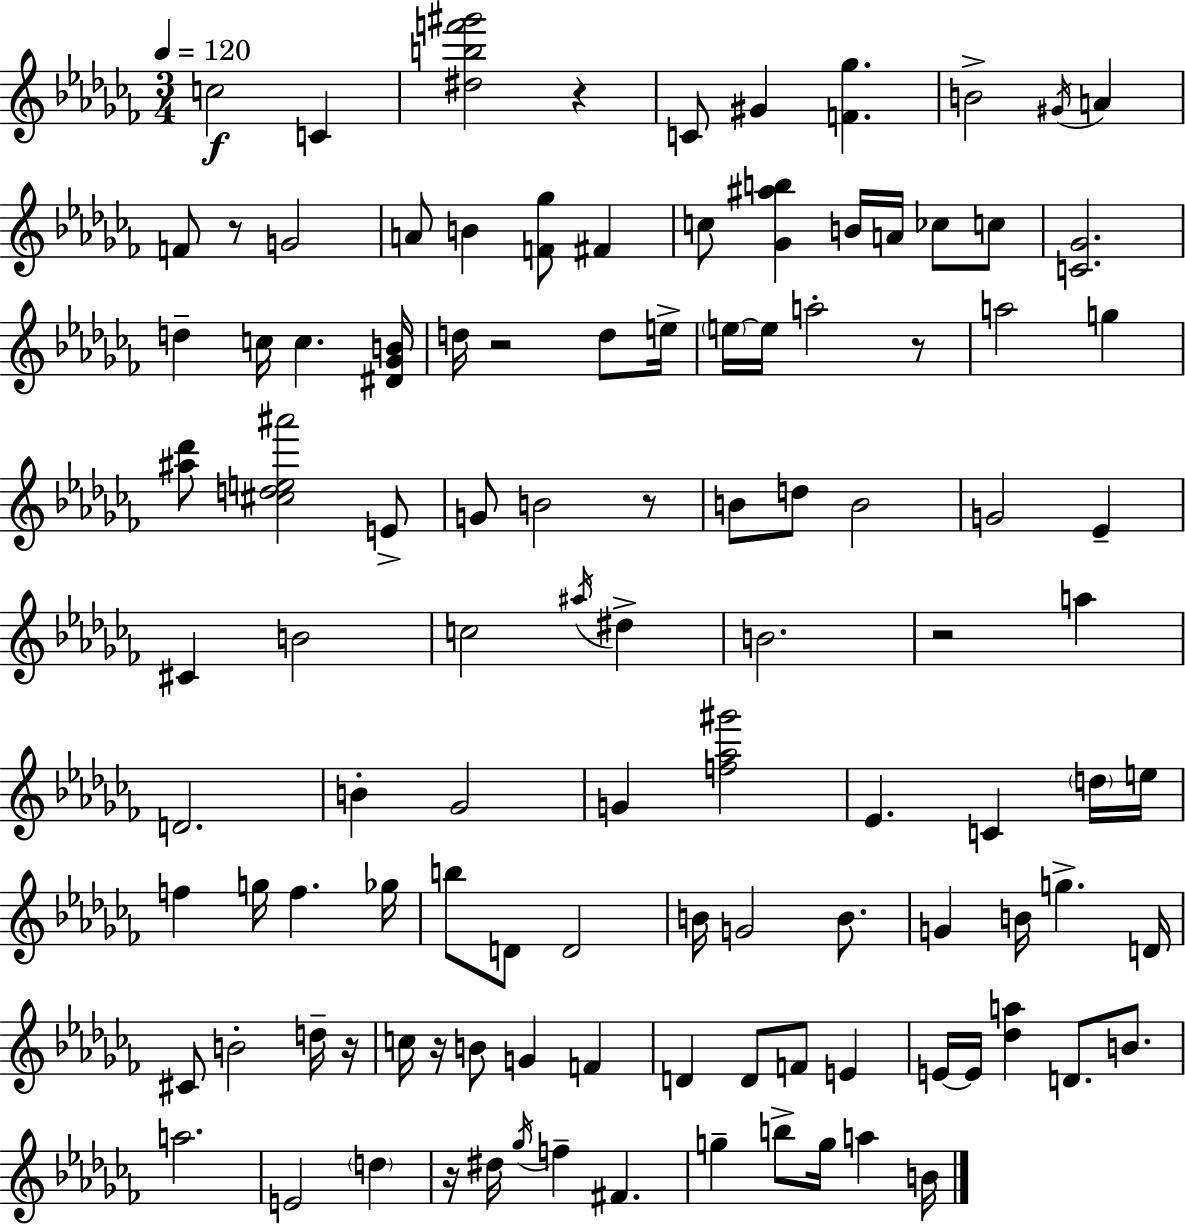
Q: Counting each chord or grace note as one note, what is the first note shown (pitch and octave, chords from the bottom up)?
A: C5